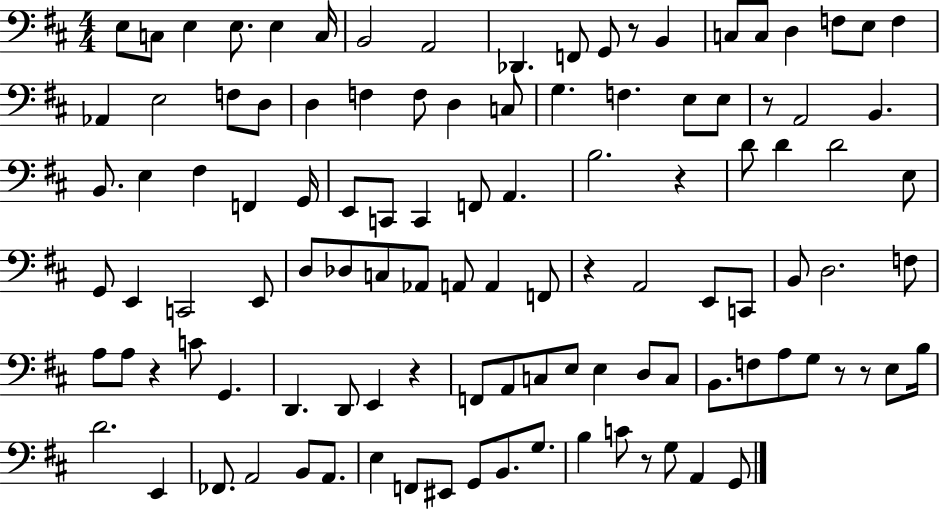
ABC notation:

X:1
T:
M:4/4
L:1/8
K:D clef=bass
E, =C, E,2 E,3/2 E,2 =C,/2 | B,,4 A,,4 | _D,,3 =F,, G,, z B,,2 | =C, =C, D,2 =F, E, =F,2 |
_A,,2 E,4 =F, D, | D,2 =F,2 =F, D,2 =C, | G,3 =F,3 E, E, | z A,,4 B,,3 |
B,,3/2 E,2 F,2 =F,,2 G,,/2 | E,, =C,, =C,,2 =F,, A,,3 | B,6 z2 | D D2 D4 E, |
G,, E,,2 =C,,4 E,, | D, _D, =C, _A,, =A,, =A,,2 =F,, | z2 A,,4 E,, =C,, | B,, D,6 =F, |
A, A, z2 =C G,,3 | D,,3 D,, E,,2 z2 | =F,, A,, =C, E, E,2 D, =C, | B,,3/2 =F, A, G, z z E, B,/2 |
D6 E,,2 | _F,,3/2 A,,4 B,, A,,3/2 | E,2 =F,, ^E,, G,, B,,3/2 G,3/2 | B,2 =C z G, A,,2 G,, |]